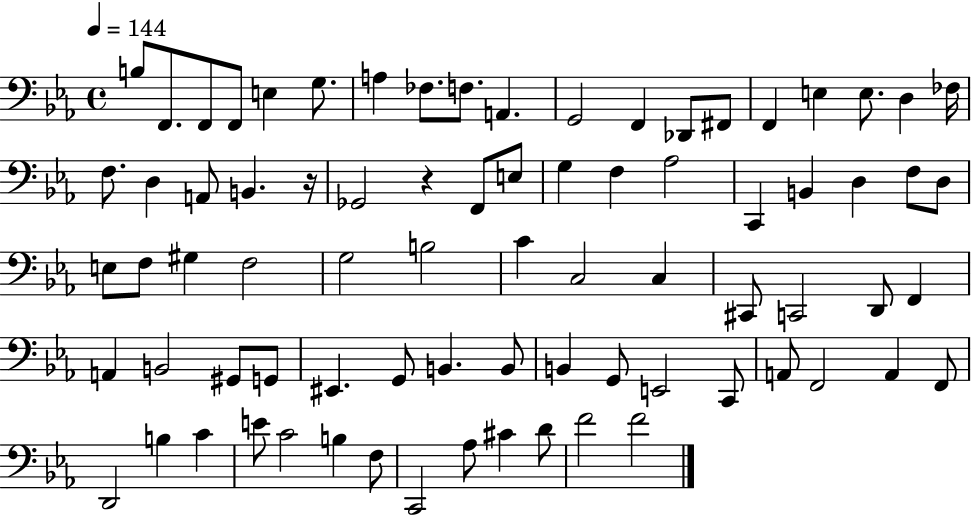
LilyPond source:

{
  \clef bass
  \time 4/4
  \defaultTimeSignature
  \key ees \major
  \tempo 4 = 144
  b8 f,8. f,8 f,8 e4 g8. | a4 fes8. f8. a,4. | g,2 f,4 des,8 fis,8 | f,4 e4 e8. d4 fes16 | \break f8. d4 a,8 b,4. r16 | ges,2 r4 f,8 e8 | g4 f4 aes2 | c,4 b,4 d4 f8 d8 | \break e8 f8 gis4 f2 | g2 b2 | c'4 c2 c4 | cis,8 c,2 d,8 f,4 | \break a,4 b,2 gis,8 g,8 | eis,4. g,8 b,4. b,8 | b,4 g,8 e,2 c,8 | a,8 f,2 a,4 f,8 | \break d,2 b4 c'4 | e'8 c'2 b4 f8 | c,2 aes8 cis'4 d'8 | f'2 f'2 | \break \bar "|."
}